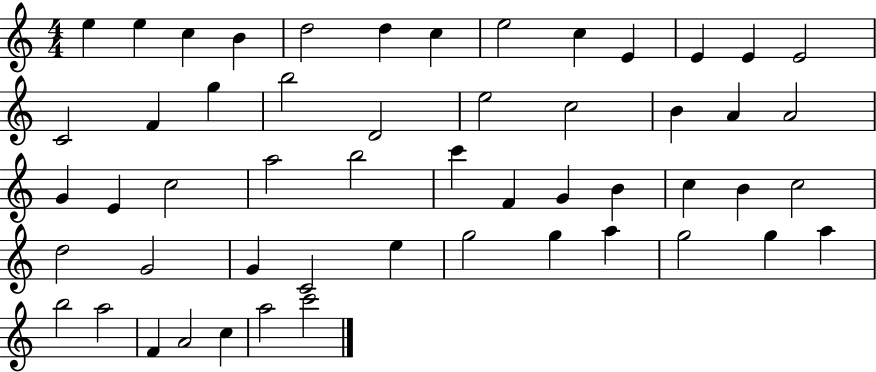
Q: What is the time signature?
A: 4/4